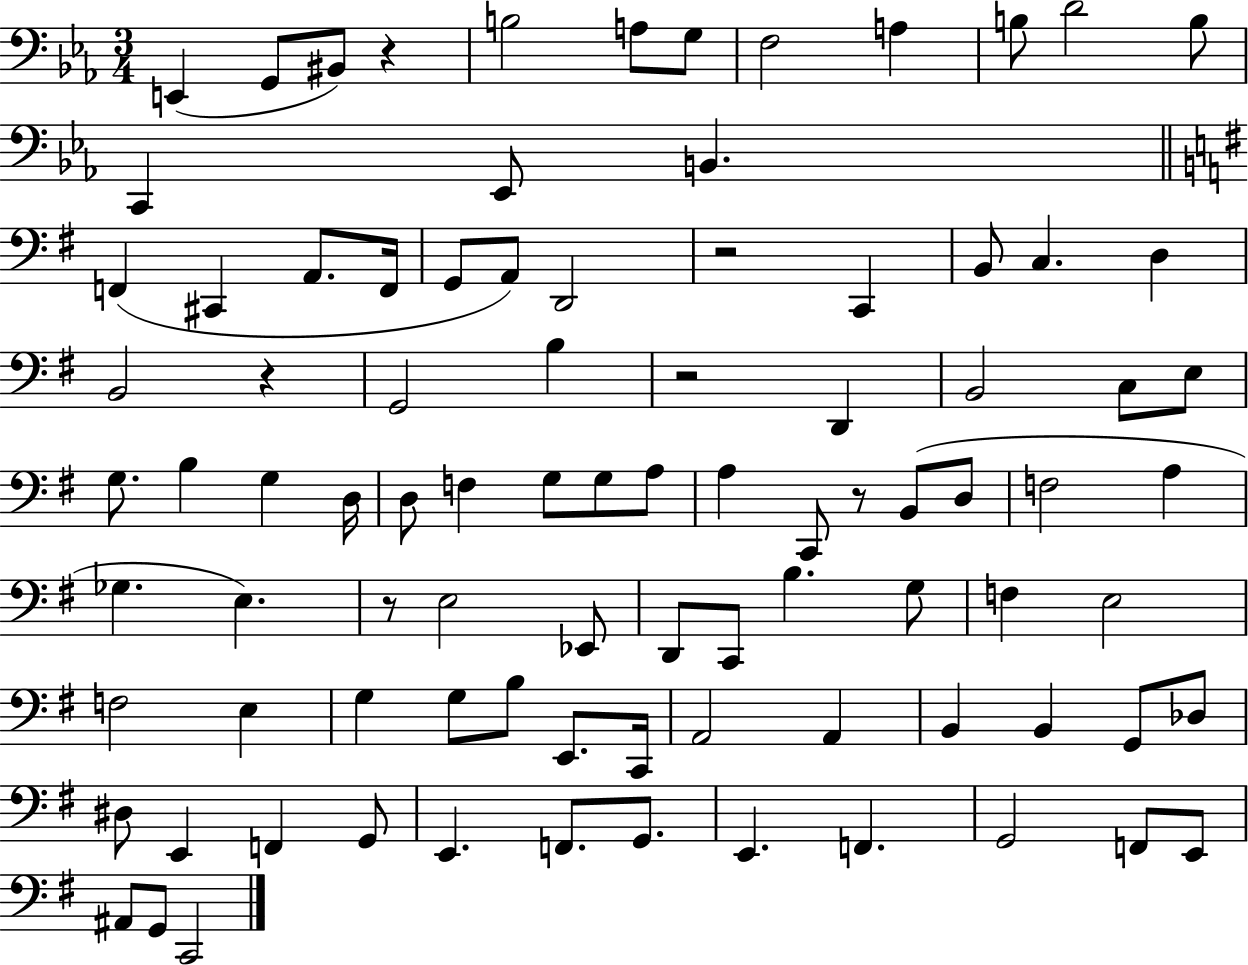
{
  \clef bass
  \numericTimeSignature
  \time 3/4
  \key ees \major
  e,4( g,8 bis,8) r4 | b2 a8 g8 | f2 a4 | b8 d'2 b8 | \break c,4 ees,8 b,4. | \bar "||" \break \key g \major f,4( cis,4 a,8. f,16 | g,8 a,8) d,2 | r2 c,4 | b,8 c4. d4 | \break b,2 r4 | g,2 b4 | r2 d,4 | b,2 c8 e8 | \break g8. b4 g4 d16 | d8 f4 g8 g8 a8 | a4 c,8 r8 b,8( d8 | f2 a4 | \break ges4. e4.) | r8 e2 ees,8 | d,8 c,8 b4. g8 | f4 e2 | \break f2 e4 | g4 g8 b8 e,8. c,16 | a,2 a,4 | b,4 b,4 g,8 des8 | \break dis8 e,4 f,4 g,8 | e,4. f,8. g,8. | e,4. f,4. | g,2 f,8 e,8 | \break ais,8 g,8 c,2 | \bar "|."
}